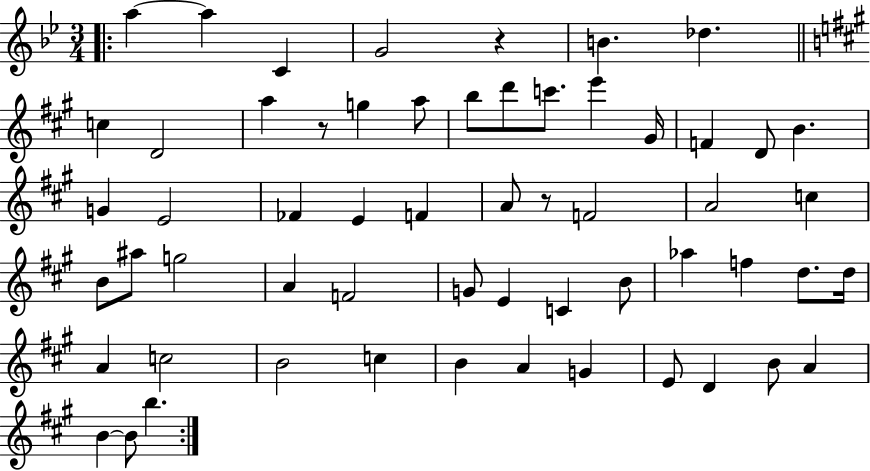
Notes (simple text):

A5/q A5/q C4/q G4/h R/q B4/q. Db5/q. C5/q D4/h A5/q R/e G5/q A5/e B5/e D6/e C6/e. E6/q G#4/s F4/q D4/e B4/q. G4/q E4/h Fb4/q E4/q F4/q A4/e R/e F4/h A4/h C5/q B4/e A#5/e G5/h A4/q F4/h G4/e E4/q C4/q B4/e Ab5/q F5/q D5/e. D5/s A4/q C5/h B4/h C5/q B4/q A4/q G4/q E4/e D4/q B4/e A4/q B4/q B4/e B5/q.